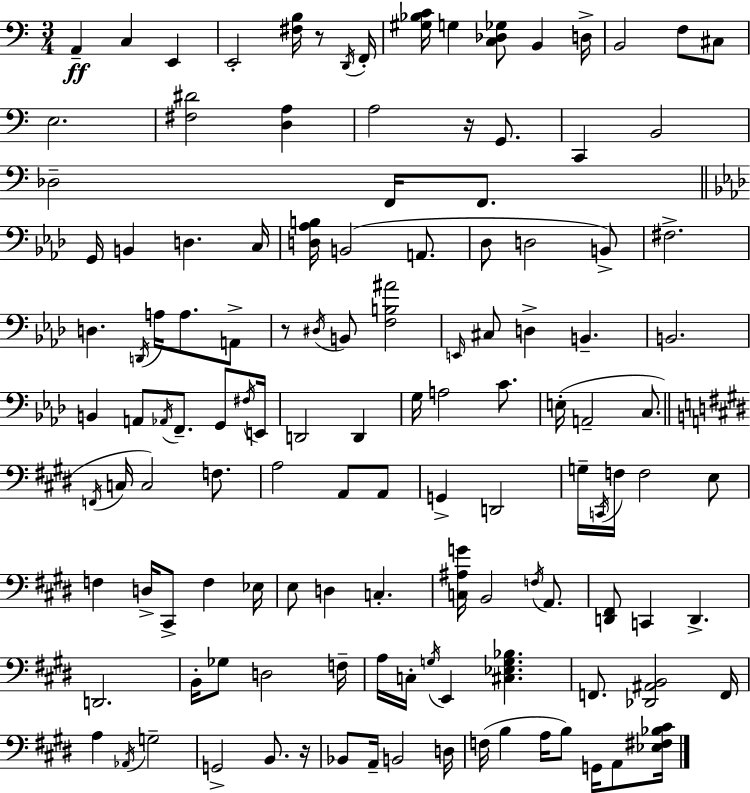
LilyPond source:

{
  \clef bass
  \numericTimeSignature
  \time 3/4
  \key a \minor
  a,4--\ff c4 e,4 | e,2-. <fis b>16 r8 \acciaccatura { d,16 } f,16-. | <gis bes c'>16 g4 <c des ges>8 b,4 d16-> | b,2 f8 cis8 | \break e2. | <fis dis'>2 <d a>4 | a2 r16 g,8. | c,4 b,2 | \break des2-- f,16 f,8. | \bar "||" \break \key aes \major g,16 b,4 d4. c16 | <d aes b>16 b,2( a,8. | des8 d2 b,8->) | fis2.-> | \break d4. \acciaccatura { d,16 } a16 a8. a,8-> | r8 \acciaccatura { dis16 } b,8 <f b ais'>2 | \grace { e,16 } cis8 d4-> b,4.-- | b,2. | \break b,4 a,8 \acciaccatura { aes,16 } f,8.-- g,8 \acciaccatura { fis16 } e,16 | d,2 d,4 | g16 a2 c'8. | e16-.( a,2-- c8. | \break \bar "||" \break \key e \major \acciaccatura { f,16 } c16 c2) f8. | a2 a,8 a,8 | g,4-> d,2 | g16-- \acciaccatura { c,16 } f16 f2 e8 | \break f4 d16-> cis,8-> f4 ees16 | e8 d4 c4.-. | <c ais g'>16 b,2 \acciaccatura { f16 } a,8. | <d, fis,>8 c,4 d,4.-> | \break d,2. | b,16-. ges8 d2 f16-- | a16 c16-. \acciaccatura { g16 } e,4 <cis ees g bes>4. | f,8. <des, ais, b,>2 f,16 | \break a4 \acciaccatura { aes,16 } g2-- | g,2-> b,8. r16 | bes,8 a,16-- b,2 d16 | f16( b4 a16 b8) g,16 a,8 <ees fis bes cis'>16 | \break \bar "|."
}